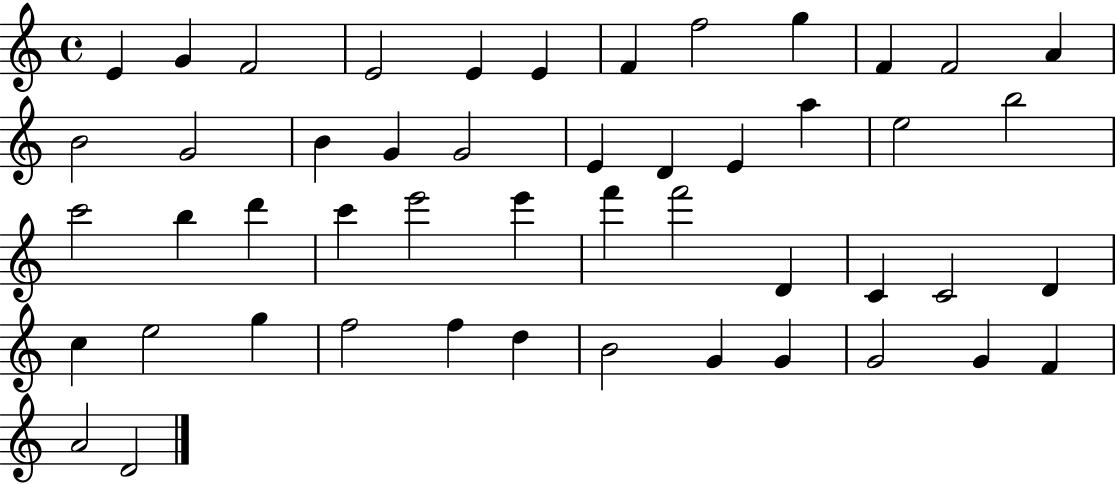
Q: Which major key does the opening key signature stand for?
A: C major